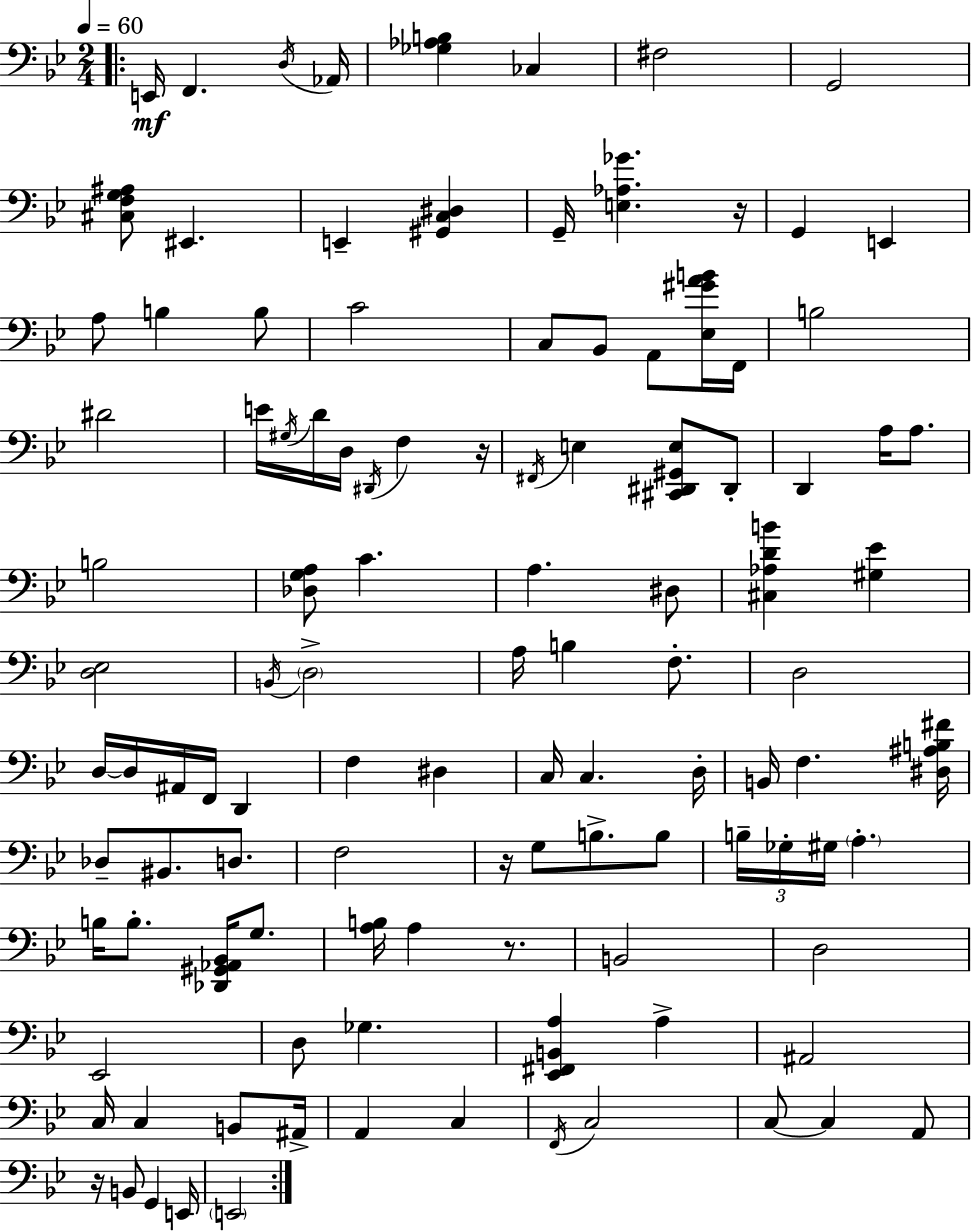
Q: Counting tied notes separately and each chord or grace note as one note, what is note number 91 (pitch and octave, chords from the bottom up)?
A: A3